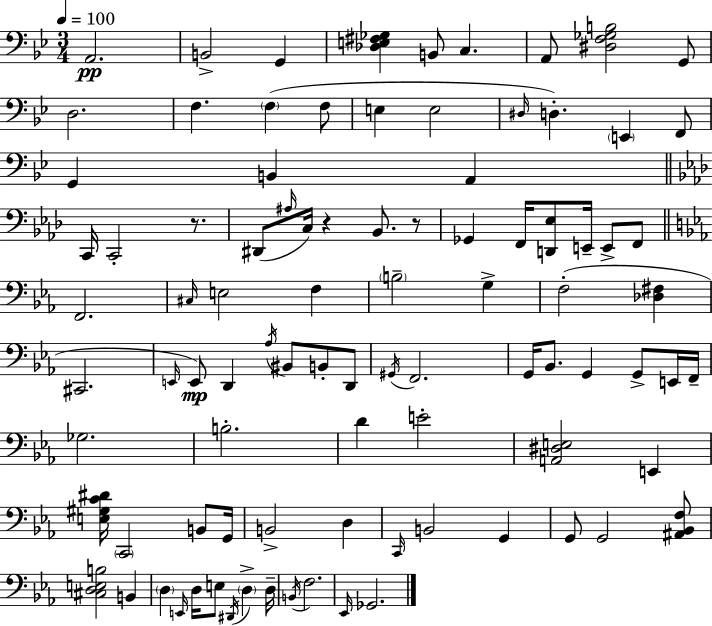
{
  \clef bass
  \numericTimeSignature
  \time 3/4
  \key bes \major
  \tempo 4 = 100
  a,2.\pp | b,2-> g,4 | <des e fis ges>4 b,8 c4. | a,8 <dis f ges b>2 g,8 | \break d2. | f4. \parenthesize f4( f8 | e4 e2 | \grace { dis16 }) d4.-. \parenthesize e,4 f,8 | \break g,4 b,4 a,4 | \bar "||" \break \key f \minor c,16 c,2-. r8. | dis,8( \grace { ais16 } c16) r4 bes,8. r8 | ges,4 f,16 <d, ees>8 e,16-- e,8-> f,8 | \bar "||" \break \key ees \major f,2. | \grace { cis16 } e2 f4 | \parenthesize b2-- g4-> | f2-.( <des fis>4 | \break cis,2. | \grace { e,16 }\mp e,8) d,4 \acciaccatura { aes16 } bis,8 b,8-. d,8 | \acciaccatura { gis,16 } f,2. | g,16 bes,8. g,4 g,8-> e,16 f,16-- | \break ges2. | b2.-. | d'4 e'2-. | <a, dis e>2 e,4 | \break <e gis c' dis'>16 \parenthesize c,2 b,8 g,16 | b,2-> d4 | \grace { c,16 } b,2 g,4 | g,8 g,2 <ais, bes, f>8 | \break <cis d e b>2 b,4 | \parenthesize d4 \grace { e,16 } d16 e8 \acciaccatura { dis,16 } \parenthesize d4-> d16-- | \acciaccatura { b,16 } f2. | \grace { ees,16 } ges,2. | \break \bar "|."
}